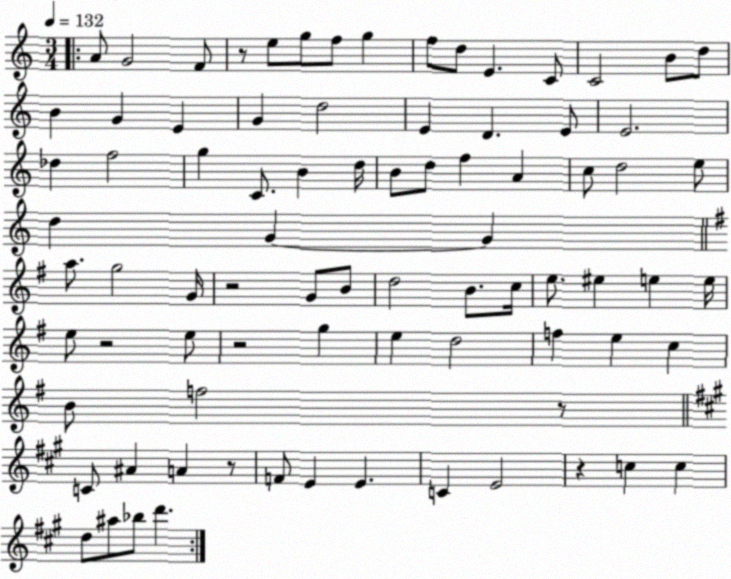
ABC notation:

X:1
T:
M:3/4
L:1/8
Q:1/4=132
K:C
|: A G4 F | z e g f g2 | f d E3 C | C4 B d |
B2 G2 E2 | G2 d4 | E2 D3 E | E6 |
_d2 f4 | g2 C3/2 B2 d/2 | B d f2 A2 | c d4 e |
d2 G2- G2 ||
K:G
a3/2 g4 G/2 | z4 G B | d4 B3/2 c/2 | e3/2 ^e2 =e2 =e/2 |
e z4 e | z4 g2 | e2 d4 | =f2 e2 c2 |
B =f4 z ||
K:A
=C ^A2 =A2 z | =F E2 E3 | =C2 E4 | z2 =c2 =c2 |
d ^a _b d'3 :|